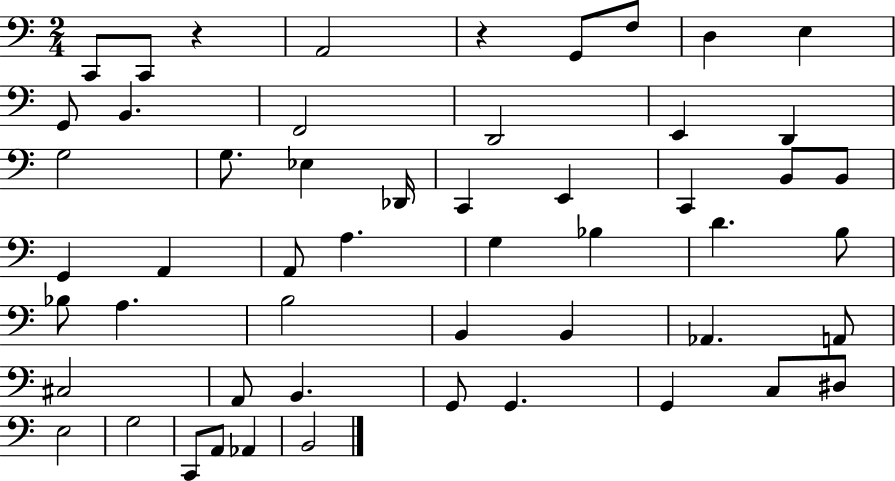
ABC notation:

X:1
T:
M:2/4
L:1/8
K:C clef=bass
C,, C,, z2 | A,,4 | z2 G,, F, | D,2 E,2 |
G,, B,,3 | F,,4 | D,,4 | E,,2 D,,2 |
G,4 | G,3/2 _E,2 _D,,/2 | C,,2 E,,2 | C,,2 B,, B,, |
G,,2 A,,2 | A,, A,3 | G,2 _B,2 | D3 B, |
_B, A,3 | B,4 | B,,2 B,,2 | _A,,3 =A,, |
^C,4 | A,, B,,3 | G,, G,,3 | G,,2 C, ^D, |
E,4 | G,4 | C,, A,, _A,,2 | B,,4 |]